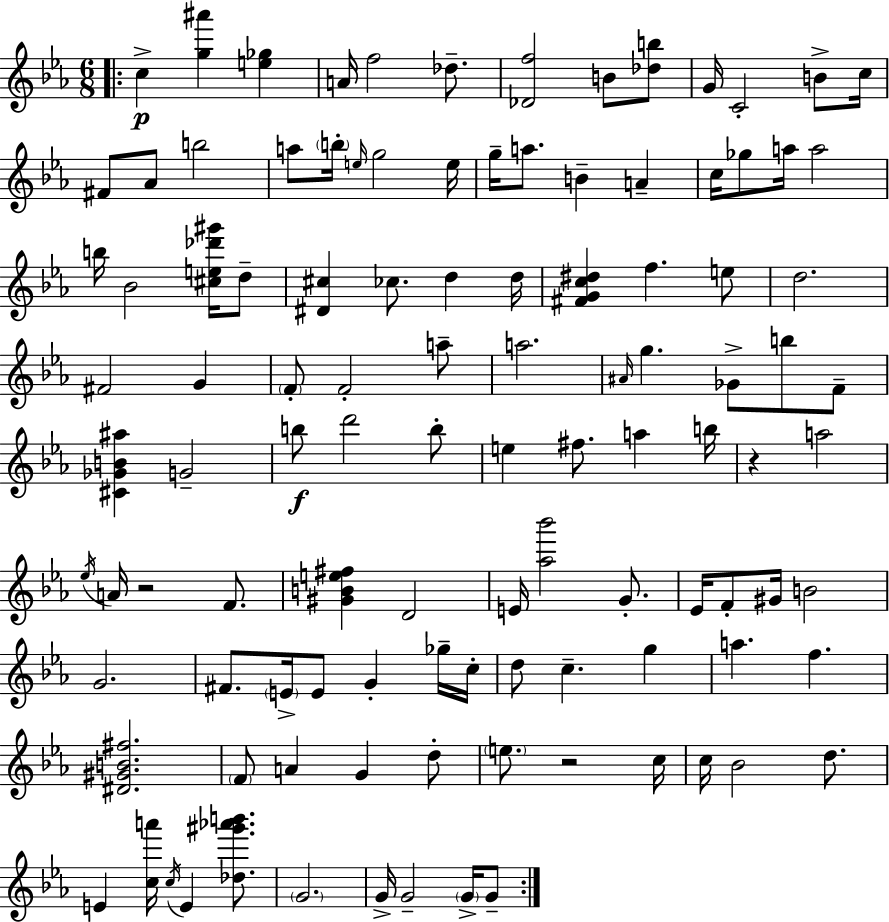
X:1
T:
M:6/8
L:1/8
K:Cm
|: !p!!accent!c2 [g^a']2 [=e_g]2 | =A/2 f4 !tenuto!_d3/2 | [_Df]4 =B [_d=b] | G/2 .C4 !accent!=B c/2 |
^F A =b4 | =a .=b/2 {=e/2} g4 =e/2 | !tenuto!g/2 =a3/2 !tenuto!=B2 !tenuto!=A2 | c/2 _g =a/2 =a4 |
=b/2 _B4 [^c=e_d'^g']/2 !tenuto!=d | [^D^c]2 _c3/2 =d2 =d/2 | [^FGc^d]2 =f3 =e | d6 |
^F4 G2 | .F .F4 !tenuto!=a | =a6 | {^A/2} g3 !accent!_G =b !tenuto!F |
[^C_G=B^a]2 !tenuto!=G4 | !f!=b d'4 .=b | =e2 ^f3/2 =a2 =b/2 | z2 =a4 |
{/e/2} =A/2 z4 F3/2 | [^G=B=e^f]2 D4 | =E/2 [ab']4 .G3/2 | E/2 .F ^G/2 =B4 |
G6 | ^F3/2 !accent!=E/2 =E .G2 !tenuto!_g/2 .c/2 | d !tenuto!c3 g2 | =a3 f3 |
[^D^G=B^f]6 | F =A2 G2 .d | =e3/2 z4 c/2 | c/2 B4 d3/2 |
=E2 [c=a']/2 {/c/2} =E2 [_d^g'_a'=b']3/2 | G6 | !accent!G/2 !tenuto!G4 !accent!G/2 !tenuto!G :|